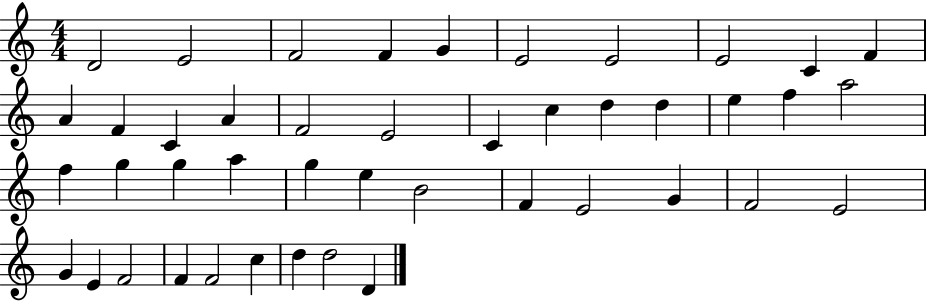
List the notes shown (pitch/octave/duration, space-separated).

D4/h E4/h F4/h F4/q G4/q E4/h E4/h E4/h C4/q F4/q A4/q F4/q C4/q A4/q F4/h E4/h C4/q C5/q D5/q D5/q E5/q F5/q A5/h F5/q G5/q G5/q A5/q G5/q E5/q B4/h F4/q E4/h G4/q F4/h E4/h G4/q E4/q F4/h F4/q F4/h C5/q D5/q D5/h D4/q